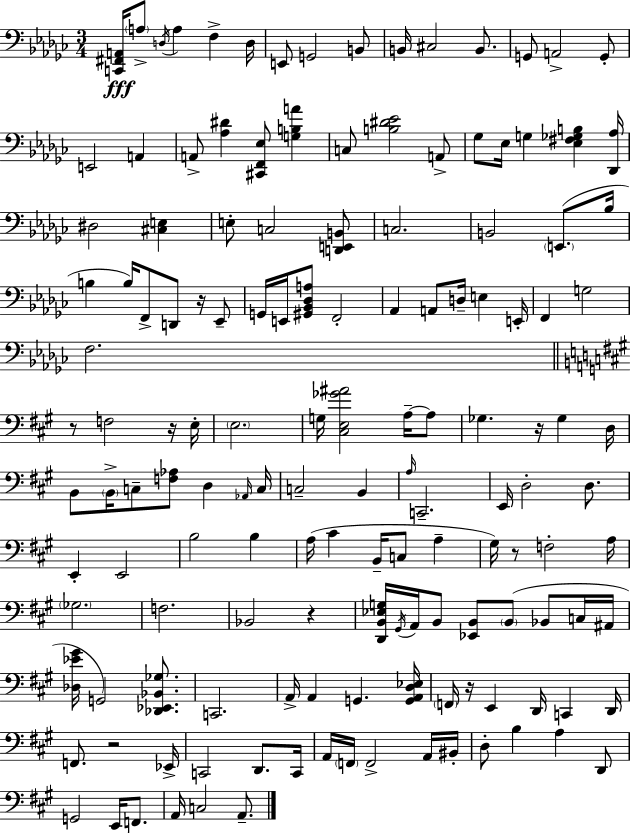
X:1
T:
M:3/4
L:1/8
K:Ebm clef=bass
!fff![=C,,^F,,=A,,]/2 !accent!=A, {/=D,/2} =A,2 !accent!=F,2 =D,/2 | =E,, =G,,4 =B,, | =B,,/2 ^C,4 =B,,3/2 | =G,, !accent!=A,,4 .=G,, |
=E,,4 =A,,2 | !accent!=A,, [_A,^D]2 [^C,,F,,E,] [=G,=B,=A]2 | =C, [=B,^DE]4 !accent!=A,, | G, E,/2 =G,2 [E,^F,_G,=B,]2 [D,,A,]/2 |
^D,4 [^C,=E,]2 | .=E, =C,4 [=D,,=E,,=B,,] | =C,6 | =B,,4 (=E,,3/2 _B,/2 |
=B,2 =B,/2) !accent!F,, =D,, z/2 !tenuto!E,, | =G,,/2 =E,,/2 [^G,,B,,D,=A,] .F,,4 | A,,2 =A,, !tenuto!=D,/2 =E,2 .=E,,/2 | F,,2 =G,4 |
F,6 ||
K:A clef=bass
z =F,4 z/2 .E,/2 | E,6 | =G,/2 [C,E,_G^A]4 !tenuto!=A,/2- =A, | _G,3 z/2 _G,2 D,/2 |
B,, !accent!B,,/2 !tenuto!=C, [=F,_A,] D,2 {_A,,/2} =C,/2 | !tenuto!=C,4 B,,2 | {A,/2} !tenuto!=C,,6 | E,,/2 .D,4 D,3/2 |
.E,,2 E,,4 | B,4 B,2 | (A,/2 C2 !tenuto!B,,/2 =C, !tenuto!A,2 | G,/2) z .=F,4 A,/2 |
_G,6 | =F,6 | _B,,4 z2 | [D,,B,,_E,=G,]/2 {/^G,,/2} A,,/2 B,, [_E,,B,,] (B,, _B,, =C,/2 ^A,,/2 |
[_D,_EG]/2 =G,,4) [_D,,_E,,_B,,_G,]3/2 | =C,,6 | !accent!A,,/2 A,,2 =G,,3 [=G,,A,,D,_E,]/2 | =F,,/2 z/2 E,,2 D,,/2 =C,,2 D,,/2 |
=F,,3/2 z4 !accent!_E,,/2 | =C,,4 D,,3/2 =C,,/2 | A,,/2 =F,,/2 !accent!=F,,4 A,,/2 .^B,,/2 | .D, B,2 A,2 D,, |
=G,,4 E,,/2 =F,,3/2 | A,,/2 =C,4 !tenuto!A,,3/2 |]